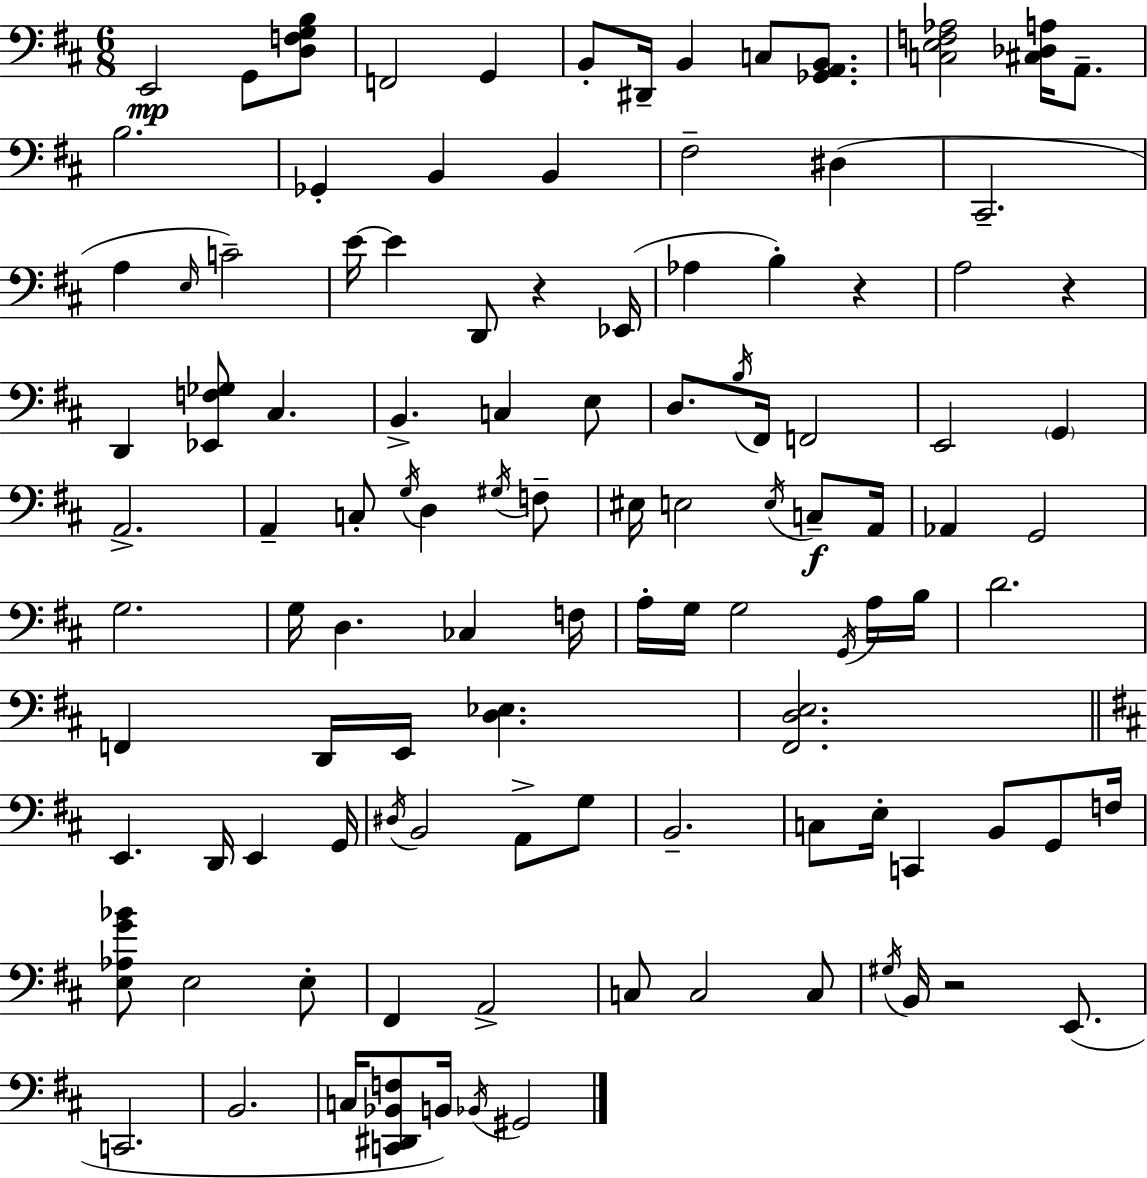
E2/h G2/e [D3,F3,G3,B3]/e F2/h G2/q B2/e D#2/s B2/q C3/e [Gb2,A2,B2]/e. [C3,E3,F3,Ab3]/h [C#3,Db3,A3]/s A2/e. B3/h. Gb2/q B2/q B2/q F#3/h D#3/q C#2/h. A3/q {E3/s} C4/h E4/s E4/q D2/e R/q Eb2/s Ab3/q B3/q R/q A3/h R/q D2/q [Eb2,F3,Gb3]/e C#3/q. B2/q. C3/q E3/e D3/e. {B3/s} F#2/s F2/h E2/h G2/q A2/h. A2/q C3/e {G3/s} D3/q {G#3/s} F3/e E#3/s E3/h {E3/s} C3/e A2/s Ab2/q G2/h G3/h. G3/s D3/q. Cb3/q F3/s A3/s G3/s G3/h {G2/s} A3/s B3/s D4/h. F2/q D2/s E2/s [D3,Eb3]/q. [F#2,D3,E3]/h. E2/q. D2/s E2/q G2/s {D#3/s} B2/h A2/e G3/e B2/h. C3/e E3/s C2/q B2/e G2/e F3/s [E3,Ab3,G4,Bb4]/e E3/h E3/e F#2/q A2/h C3/e C3/h C3/e {G#3/s} B2/s R/h E2/e. C2/h. B2/h. C3/s [C2,D#2,Bb2,F3]/e B2/s {Bb2/s} G#2/h